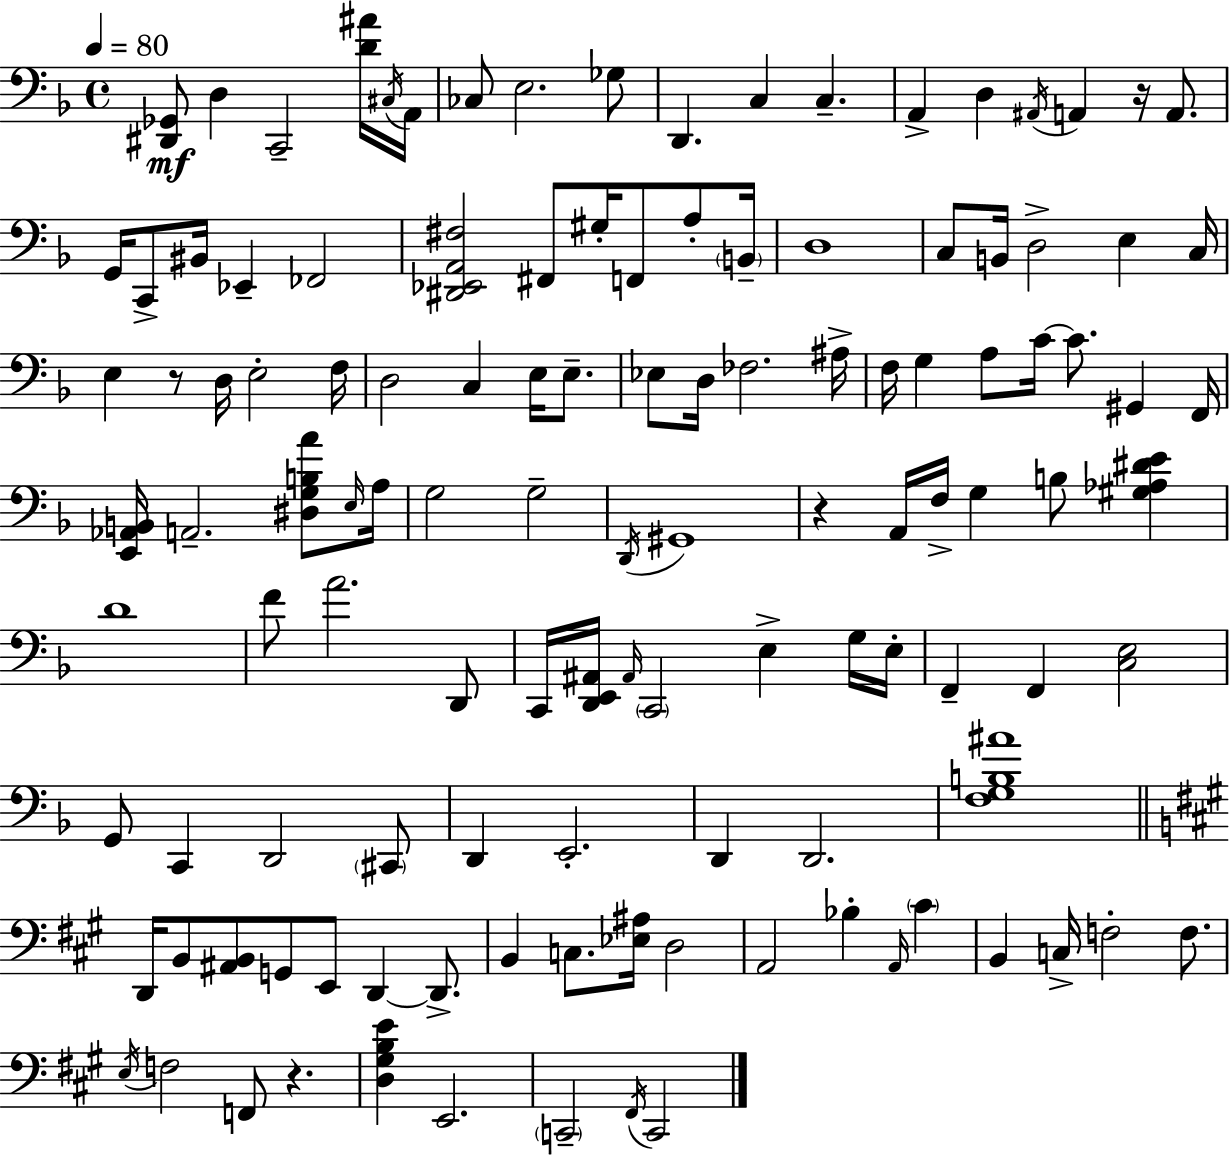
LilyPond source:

{
  \clef bass
  \time 4/4
  \defaultTimeSignature
  \key f \major
  \tempo 4 = 80
  <dis, ges,>8\mf d4 c,2-- <d' ais'>16 \acciaccatura { cis16 } a,16 | ces8 e2. ges8 | d,4. c4 c4.-- | a,4-> d4 \acciaccatura { ais,16 } a,4 r16 a,8. | \break g,16 c,8-> bis,16 ees,4-- fes,2 | <dis, ees, a, fis>2 fis,8 gis16-. f,8 a8-. \parenthesize b,16-- | d1 | c8 b,16 d2-> e4 c16 | \break e4 r8 d16 e2-. f16 | d2 c4 e16 e8.-- | ees8 d16 fes2. ais16-> | f16 g4 a8 c'16~ c'8. gis,4 f,16 | \break <e, aes, b,>16 a,2.-- <dis g b a'>8 \grace { e16 } a16 | g2 g2-- | \acciaccatura { d,16 } gis,1 | r4 a,16 f16-> g4 b8 <gis aes dis' e'>4 | \break d'1 | f'8 a'2. d,8 | c,16 <d, e, ais,>16 \grace { ais,16 } \parenthesize c,2 e4-> g16 e16-. | f,4-- f,4 <c e>2 | \break g,8 c,4 d,2 \parenthesize cis,8 | d,4 e,2.-. | d,4 d,2. | <f g b ais'>1 | \break \bar "||" \break \key a \major d,16 b,8 <ais, b,>8 g,8 e,8 d,4~ d,8.-> | b,4 c8. <ees ais>16 d2 | a,2 bes4-. \grace { a,16 } \parenthesize cis'4 | b,4 c16-> f2-. f8. | \break \acciaccatura { e16 } f2 f,8 r4. | <d gis b e'>4 e,2. | \parenthesize c,2-- \acciaccatura { fis,16 } c,2 | \bar "|."
}